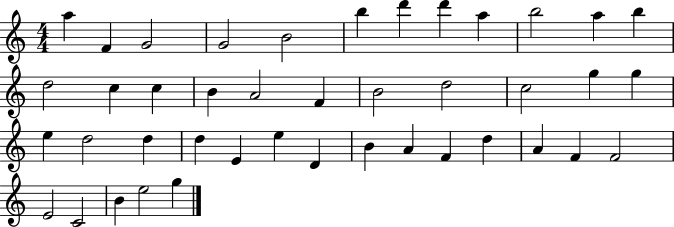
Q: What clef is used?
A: treble